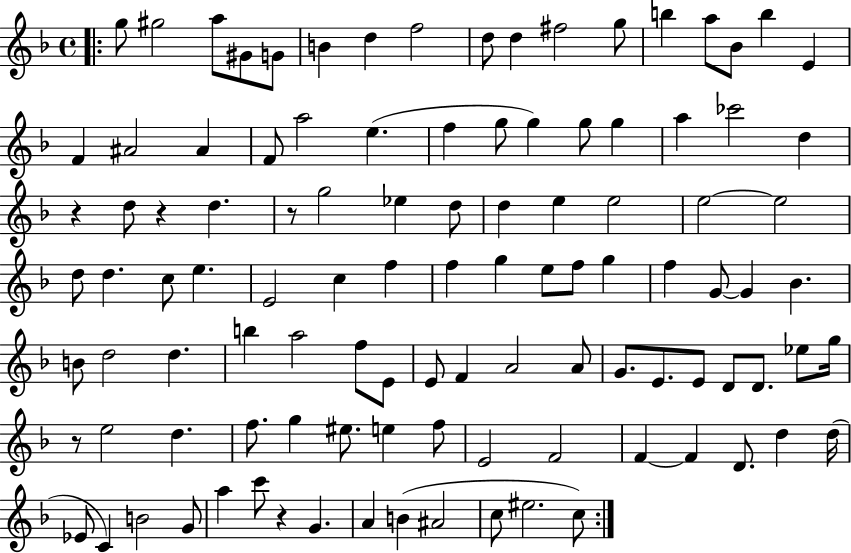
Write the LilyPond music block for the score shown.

{
  \clef treble
  \time 4/4
  \defaultTimeSignature
  \key f \major
  \repeat volta 2 { \bar ".|:" g''8 gis''2 a''8 gis'8 g'8 | b'4 d''4 f''2 | d''8 d''4 fis''2 g''8 | b''4 a''8 bes'8 b''4 e'4 | \break f'4 ais'2 ais'4 | f'8 a''2 e''4.( | f''4 g''8 g''4) g''8 g''4 | a''4 ces'''2 d''4 | \break r4 d''8 r4 d''4. | r8 g''2 ees''4 d''8 | d''4 e''4 e''2 | e''2~ e''2 | \break d''8 d''4. c''8 e''4. | e'2 c''4 f''4 | f''4 g''4 e''8 f''8 g''4 | f''4 g'8~ g'4 bes'4. | \break b'8 d''2 d''4. | b''4 a''2 f''8 e'8 | e'8 f'4 a'2 a'8 | g'8. e'8. e'8 d'8 d'8. ees''8 g''16 | \break r8 e''2 d''4. | f''8. g''4 eis''8. e''4 f''8 | e'2 f'2 | f'4~ f'4 d'8. d''4 d''16( | \break ees'8 c'4) b'2 g'8 | a''4 c'''8 r4 g'4. | a'4 b'4( ais'2 | c''8 eis''2. c''8) | \break }
}